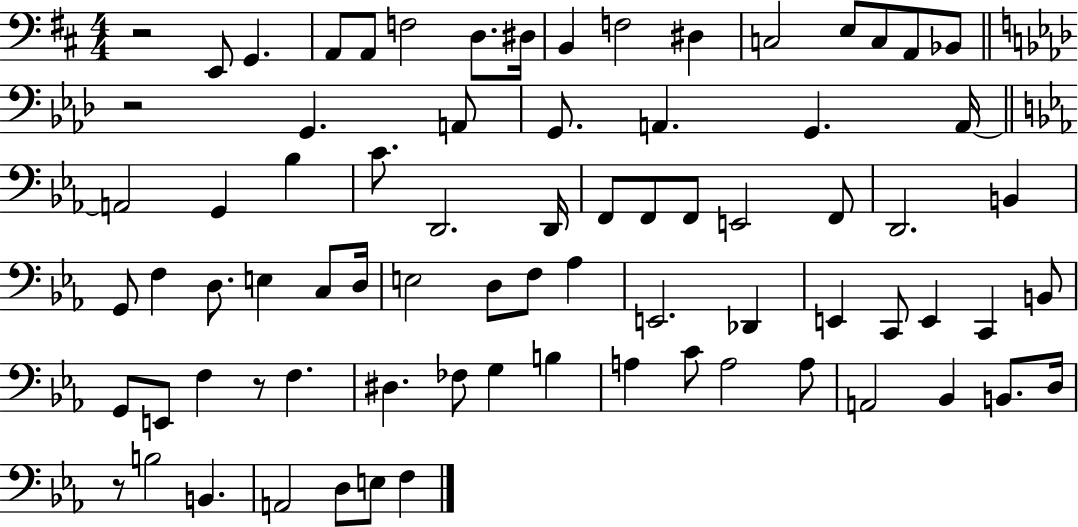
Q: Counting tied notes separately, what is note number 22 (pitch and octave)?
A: A2